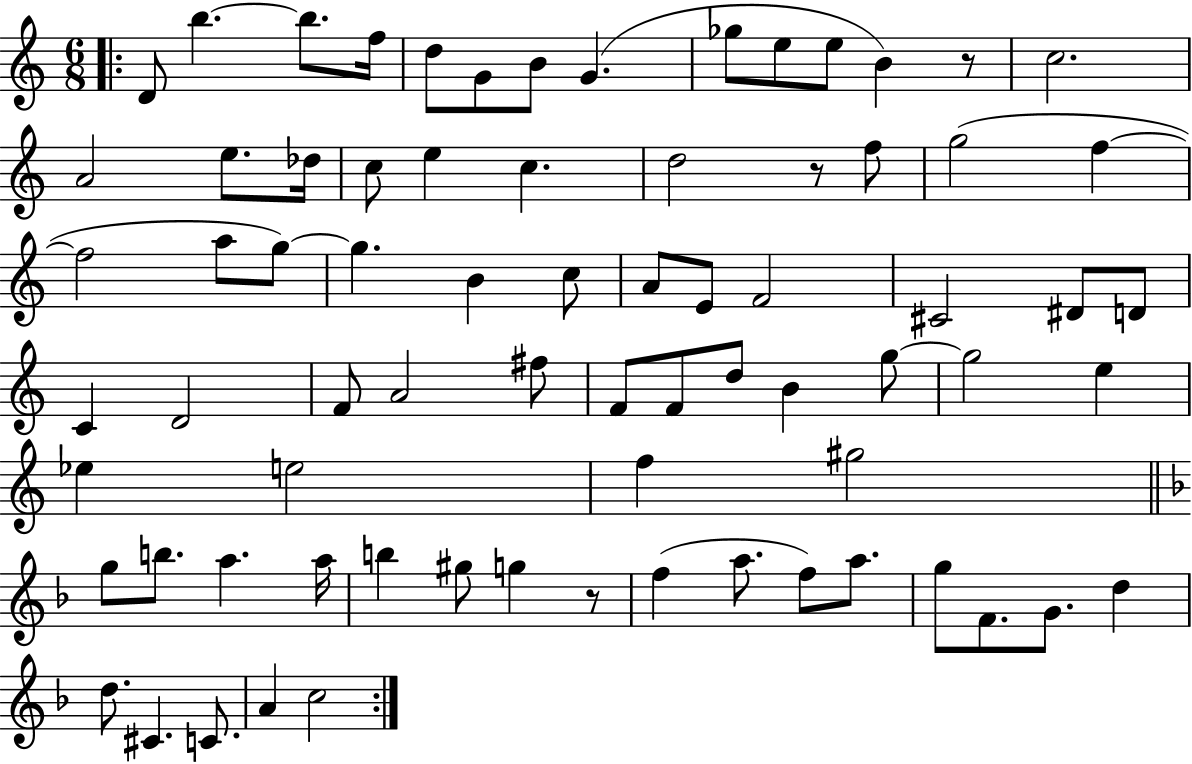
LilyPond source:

{
  \clef treble
  \numericTimeSignature
  \time 6/8
  \key c \major
  \repeat volta 2 { \bar ".|:" d'8 b''4.~ b''8. f''16 | d''8 g'8 b'8 g'4.( | ges''8 e''8 e''8 b'4) r8 | c''2. | \break a'2 e''8. des''16 | c''8 e''4 c''4. | d''2 r8 f''8 | g''2( f''4~ | \break f''2 a''8 g''8~) | g''4. b'4 c''8 | a'8 e'8 f'2 | cis'2 dis'8 d'8 | \break c'4 d'2 | f'8 a'2 fis''8 | f'8 f'8 d''8 b'4 g''8~ | g''2 e''4 | \break ees''4 e''2 | f''4 gis''2 | \bar "||" \break \key f \major g''8 b''8. a''4. a''16 | b''4 gis''8 g''4 r8 | f''4( a''8. f''8) a''8. | g''8 f'8. g'8. d''4 | \break d''8. cis'4. c'8. | a'4 c''2 | }
}